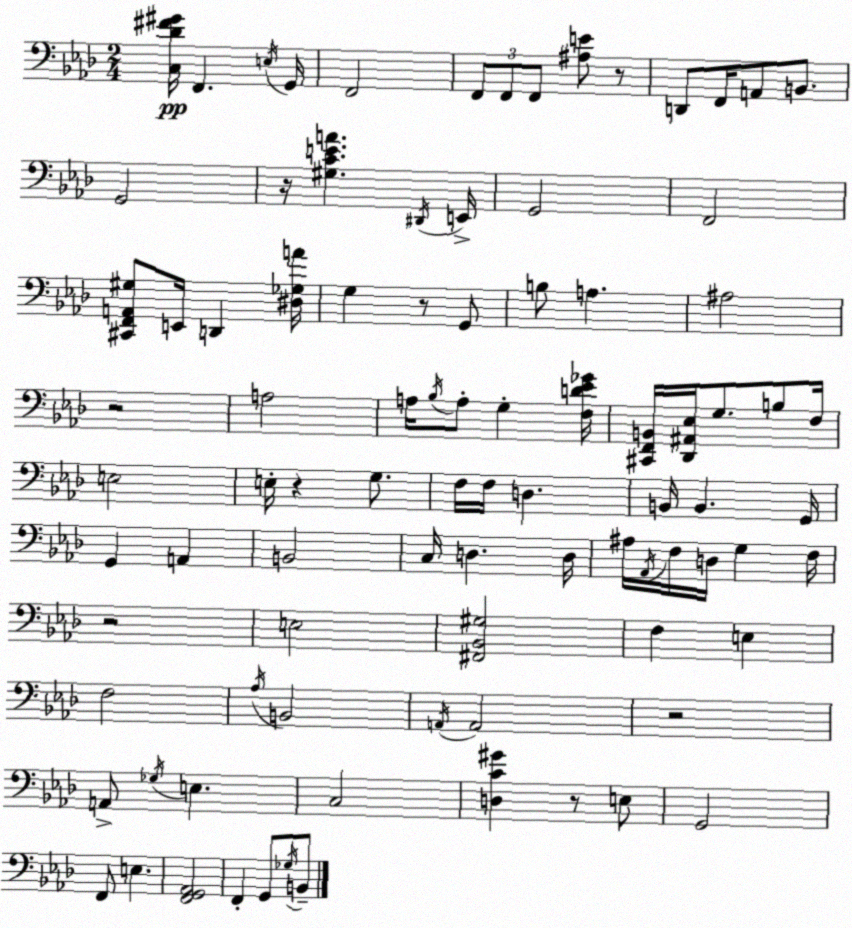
X:1
T:
M:2/4
L:1/8
K:Fm clef=bass
!pp![C,D^F^G]/2 =F,,3 {/=E,/2} =G,,/2 | F,,4 | (3F,, F,, F,, [^A,=E] z | =D,, F,,/2 =A,, =B,,3/2 |
G,,4 | z/2 [^G,C=E=A]3 {/^D,,/2} !accent!=E,,/2 | G,,4 | F,,4 |
[^C,,F,,=A,,^G,] =E,,/2 =D,,2 [^D,_G,=A]/2 | G,2 z G,, | =B, =A,3 | ^A,4 |
z4 | =A,4 | =A,/2 {/B,/2} .=A, .G,2 [F,=DE_G]/2 | [^C,,F,,=B,,]/2 [D,,^A,,E,]/2 G,3/2 =B, F,/2 |
=E,4 | .=E,/2 z2 G,3/2 | F,/2 F,/2 =D,3 | =B,,/2 =B,,3 G,,/2 |
G,,2 =A,,2 | =B,,4 | C,/2 =D,3 =D,/2 | ^A,/2 {/_A,,/2} F,/2 =D,/2 G,2 F,/2 |
z4 | =E,4 | [^F,,B,,^G,]4 | F,2 =E,2 |
F,4 | {/A,/2} =B,,4 | {/=A,,/2} =A,,4 | z4 |
!accent!=A,, {/_G,/2} =E,3 | C,4 | [=D,C^G]2 z =E, | G,,4 |
F,, =E,3 | [F,,G,,A,,]4 | .F,,2 G,, {/_G,/2} !tenuto!=B,, |]